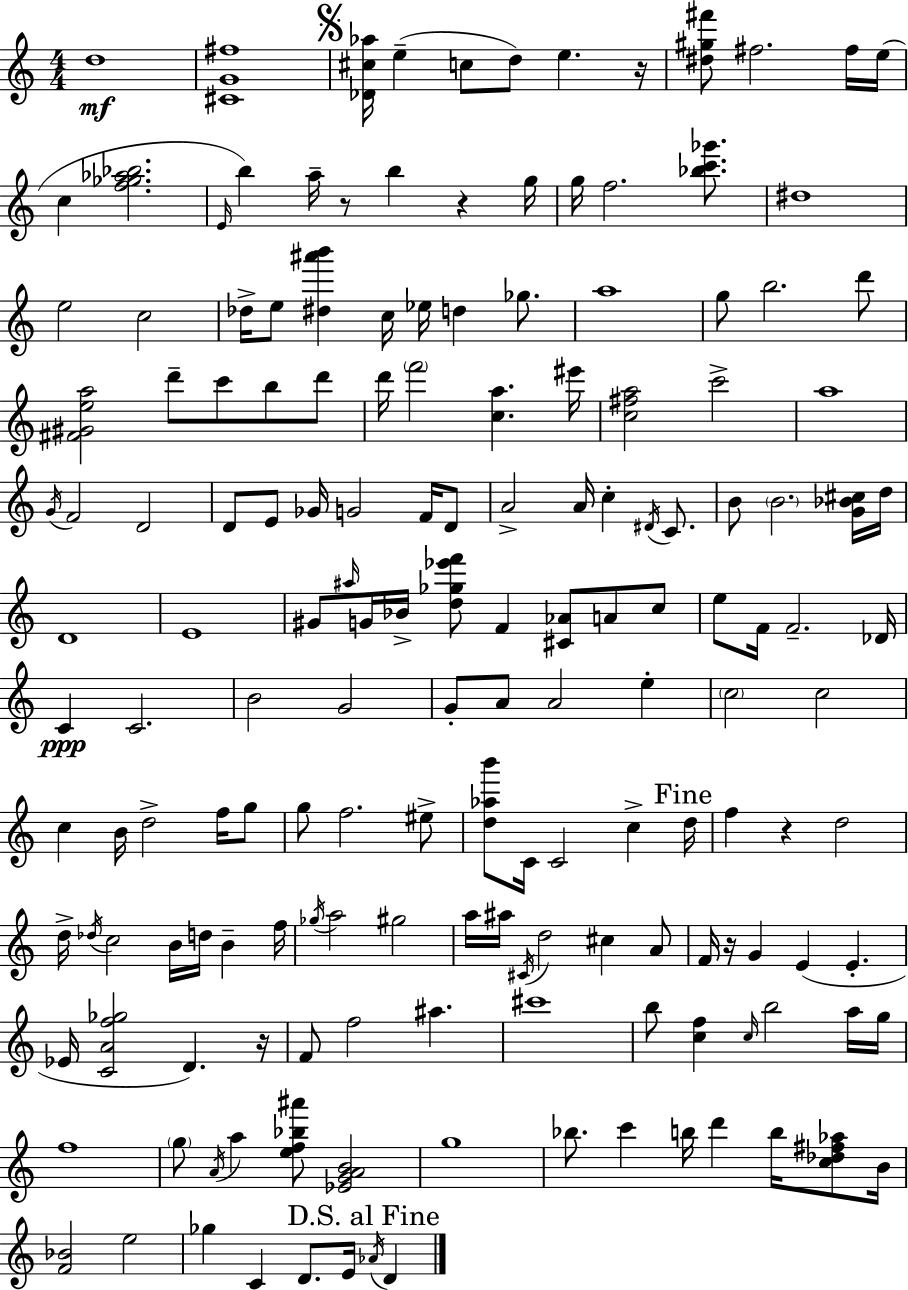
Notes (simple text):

D5/w [C#4,G4,F#5]/w [Db4,C#5,Ab5]/s E5/q C5/e D5/e E5/q. R/s [D#5,G#5,F#6]/e F#5/h. F#5/s E5/s C5/q [F5,Gb5,Ab5,Bb5]/h. {E4/s} B5/q A5/s R/e B5/q R/q G5/s G5/s F5/h. [Bb5,C6,Gb6]/e. D#5/w E5/h C5/h Db5/s E5/e [D#5,A#6,B6]/q C5/s Eb5/s D5/q Gb5/e. A5/w G5/e B5/h. D6/e [F#4,G#4,E5,A5]/h D6/e C6/e B5/e D6/e D6/s F6/h [C5,A5]/q. E#6/s [C5,F#5,A5]/h C6/h A5/w {G4/s} F4/h D4/h D4/e E4/e Gb4/s G4/h F4/s D4/e A4/h A4/s C5/q {D#4/s} C4/e. B4/e B4/h. [G4,Bb4,C#5]/s D5/s D4/w E4/w G#4/e {A#5/s} G4/s Bb4/s [D5,Gb5,Eb6,F6]/e F4/q [C#4,Ab4]/e A4/e C5/e E5/e F4/s F4/h. Db4/s C4/q C4/h. B4/h G4/h G4/e A4/e A4/h E5/q C5/h C5/h C5/q B4/s D5/h F5/s G5/e G5/e F5/h. E#5/e [D5,Ab5,B6]/e C4/s C4/h C5/q D5/s F5/q R/q D5/h D5/s {Db5/s} C5/h B4/s D5/s B4/q F5/s {Gb5/s} A5/h G#5/h A5/s A#5/s {C#4/s} D5/h C#5/q A4/e F4/s R/s G4/q E4/q E4/q. Eb4/s [C4,A4,F5,Gb5]/h D4/q. R/s F4/e F5/h A#5/q. C#6/w B5/e [C5,F5]/q {C5/s} B5/h A5/s G5/s F5/w G5/e {A4/s} A5/q [E5,F5,Bb5,A#6]/e [Eb4,G4,A4,B4]/h G5/w Bb5/e. C6/q B5/s D6/q B5/s [C5,Db5,F#5,Ab5]/e B4/s [F4,Bb4]/h E5/h Gb5/q C4/q D4/e. E4/s {Ab4/s} D4/q